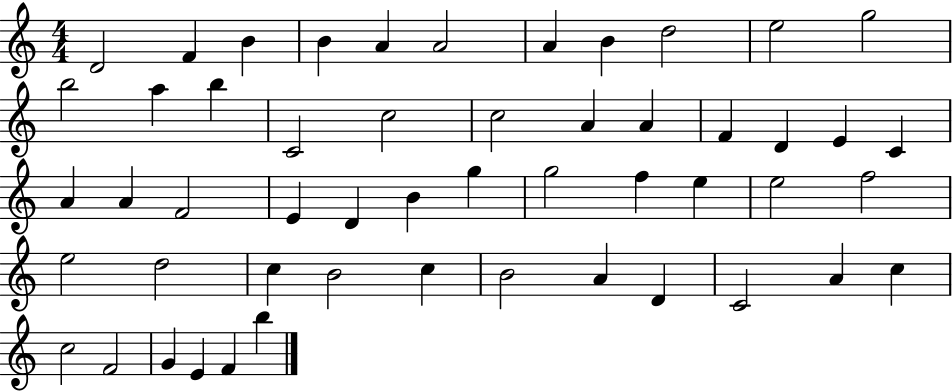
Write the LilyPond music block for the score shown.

{
  \clef treble
  \numericTimeSignature
  \time 4/4
  \key c \major
  d'2 f'4 b'4 | b'4 a'4 a'2 | a'4 b'4 d''2 | e''2 g''2 | \break b''2 a''4 b''4 | c'2 c''2 | c''2 a'4 a'4 | f'4 d'4 e'4 c'4 | \break a'4 a'4 f'2 | e'4 d'4 b'4 g''4 | g''2 f''4 e''4 | e''2 f''2 | \break e''2 d''2 | c''4 b'2 c''4 | b'2 a'4 d'4 | c'2 a'4 c''4 | \break c''2 f'2 | g'4 e'4 f'4 b''4 | \bar "|."
}